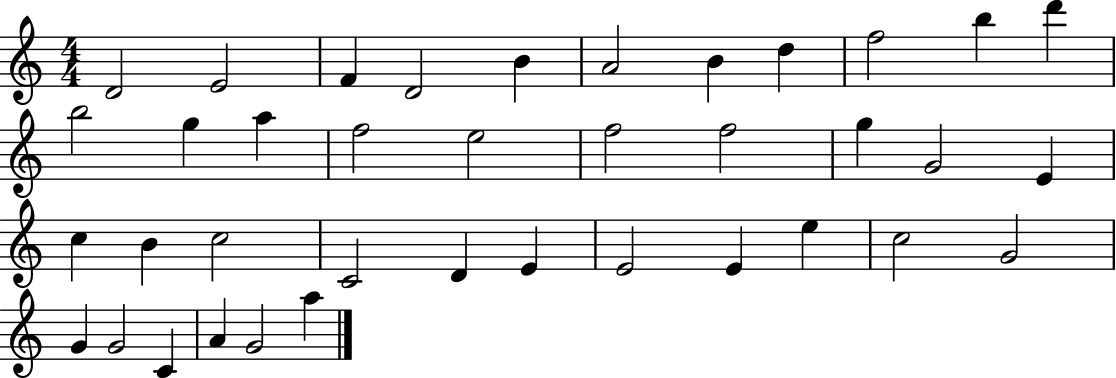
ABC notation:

X:1
T:
M:4/4
L:1/8
K:C
D4 E4 | F2 D4 B2 | A4 B2 d2 | f4 b2 d'2 |
b4 g2 a2 | f4 e4 | f4 f4 | g2 G4 E2 |
c2 B2 c4 | C4 D2 E2 | E4 E2 e2 | c4 G4 |
G2 G4 C2 | A2 G4 a2 |]